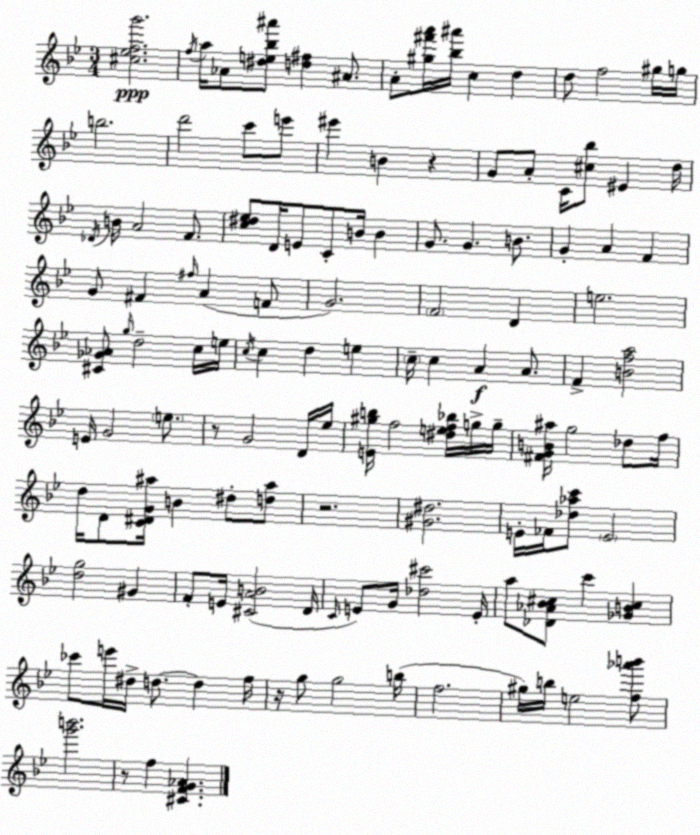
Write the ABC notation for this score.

X:1
T:
M:3/4
L:1/8
K:Bb
!ppp![^cefg']6 | {/f/2} a/2 _A [^d=eb^a'] [=d^f]2 ^A3/2 | .A [^g^f'a']/2 [b^a']/2 c2 d2 | d f4 ^g/2 =g/2 |
=b6 | d'4 c' =e' | ^e'2 =B2 z2 | G .A C/2 [^cb] ^E2 d/2 |
{/_D/2} =B/2 A4 F3/2 | [c^de] =D/2 =E .C =B/2 =B2 | G3/2 G3 =B3/2 | .G2 A2 F2 |
G ^F2 {^f/2} (A2 =F | G6) | F4 D2 | =e6 |
[^C_G_A] {=g/2} !tenuto!d4 =c/2 =e/2 | {/c/2} c2 d2 =e2 | !tenuto!c/2 c2 !f!A2 A3/2 | !accent!F2 [=Bfa]4 |
=E/2 G4 =e3/2 | z G4 D/2 e/2 | [=E^g=b]/2 f4 [^d=ef_b]/2 !accent!=g/2 !tenuto!=g/2 | [^FG=B^a]/2 g4 _d =f/2 |
d/2 D [C^DG^a]/2 =B2 .^d [=d^a] | z6 | [^G^d]6 | .=E/2 _F/2 [_d_ac'] =E4 |
[dg]4 ^G2 | .F =E/2 ([^CA=B]4 D/2 | {C/2} =E) G/2 [_d^c']4 .=E/2 | a [_D_AB^c] =c'2 [_G=B^c]2 |
_c' =e'/2 !accent!^d/2 =d3/2- =d2 f/2 | z/2 g g4 (=b/2 | f6 | ^g/2) =b/2 =e4 [f_a'=b'] |
[g'=b']6 | z f2 [^CFG_A]3 |]